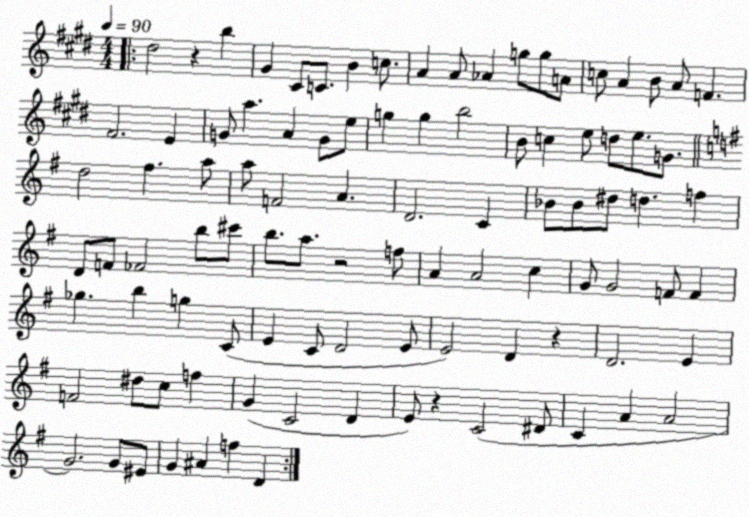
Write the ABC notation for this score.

X:1
T:
M:4/4
L:1/8
Q:1/4=90
K:E
|: d4 z2 b2 | G2 C =C3/2 B2 =c3/2 | A2 A _A2 =g =g =A | =c A2 B A =F3 |
F6 E2 | =G a3 A2 =G e | =g2 =g2 b4 | B =c2 e =d e3/2 =G3/2 ||
K:G
d4 f3 a | a =F4 A3 | D6 C2 | _B _B ^d =d3 =f2 |
D =F _F4 b ^c' | b3/2 a3/2 z4 =f | A2 A4 c2 | G G4 =F =F2 |
_g3 b2 =g2 (C | E2 C D4 E | E4) D2 z2 | D6 E2 |
=F4 ^d c =f2 | (G2 C4 D2 | E) z2 (C4 ^D | C2 A2 A4 |
G6) G ^E | G2 ^A2 =f2 D2 :|